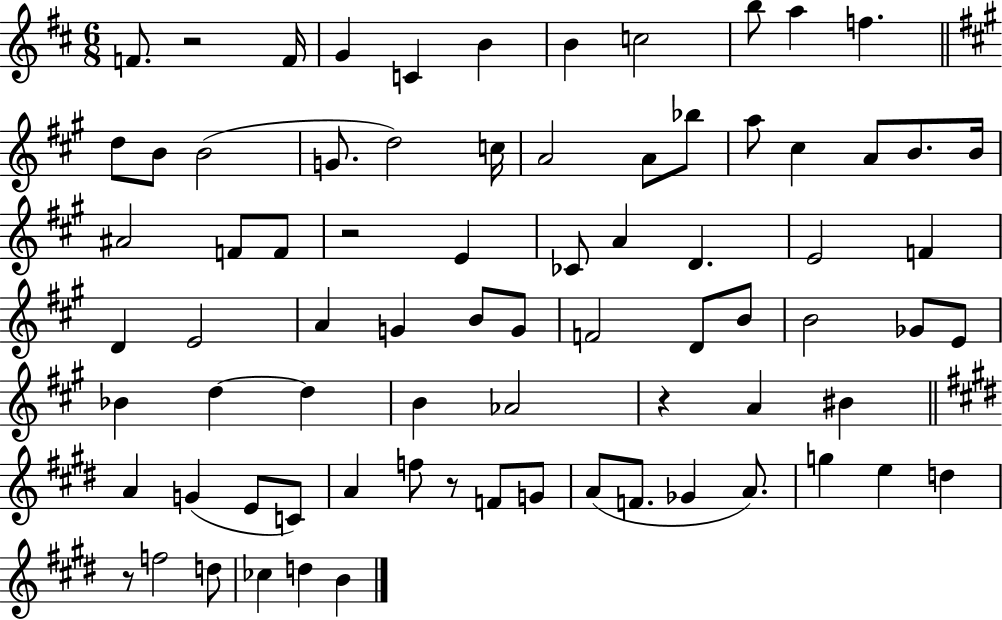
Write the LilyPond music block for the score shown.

{
  \clef treble
  \numericTimeSignature
  \time 6/8
  \key d \major
  f'8. r2 f'16 | g'4 c'4 b'4 | b'4 c''2 | b''8 a''4 f''4. | \break \bar "||" \break \key a \major d''8 b'8 b'2( | g'8. d''2) c''16 | a'2 a'8 bes''8 | a''8 cis''4 a'8 b'8. b'16 | \break ais'2 f'8 f'8 | r2 e'4 | ces'8 a'4 d'4. | e'2 f'4 | \break d'4 e'2 | a'4 g'4 b'8 g'8 | f'2 d'8 b'8 | b'2 ges'8 e'8 | \break bes'4 d''4~ d''4 | b'4 aes'2 | r4 a'4 bis'4 | \bar "||" \break \key e \major a'4 g'4( e'8 c'8) | a'4 f''8 r8 f'8 g'8 | a'8( f'8. ges'4 a'8.) | g''4 e''4 d''4 | \break r8 f''2 d''8 | ces''4 d''4 b'4 | \bar "|."
}